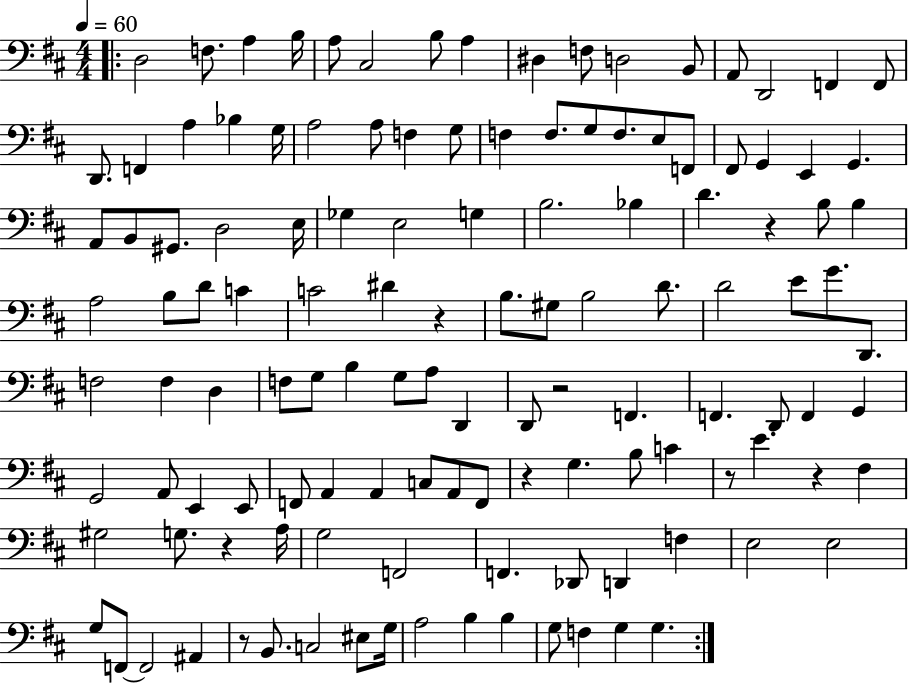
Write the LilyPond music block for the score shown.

{
  \clef bass
  \numericTimeSignature
  \time 4/4
  \key d \major
  \tempo 4 = 60
  \repeat volta 2 { \bar ".|:" d2 f8. a4 b16 | a8 cis2 b8 a4 | dis4 f8 d2 b,8 | a,8 d,2 f,4 f,8 | \break d,8. f,4 a4 bes4 g16 | a2 a8 f4 g8 | f4 f8. g8 f8. e8 f,8 | fis,8 g,4 e,4 g,4. | \break a,8 b,8 gis,8. d2 e16 | ges4 e2 g4 | b2. bes4 | d'4. r4 b8 b4 | \break a2 b8 d'8 c'4 | c'2 dis'4 r4 | b8. gis8 b2 d'8. | d'2 e'8 g'8. d,8. | \break f2 f4 d4 | f8 g8 b4 g8 a8 d,4 | d,8 r2 f,4. | f,4. d,8 f,4 g,4 | \break g,2 a,8 e,4 e,8 | f,8 a,4 a,4 c8 a,8 f,8 | r4 g4. b8 c'4 | r8 e'4. r4 fis4 | \break gis2 g8. r4 a16 | g2 f,2 | f,4. des,8 d,4 f4 | e2 e2 | \break g8 f,8~ f,2 ais,4 | r8 b,8. c2 eis8 g16 | a2 b4 b4 | g8 f4 g4 g4. | \break }
}